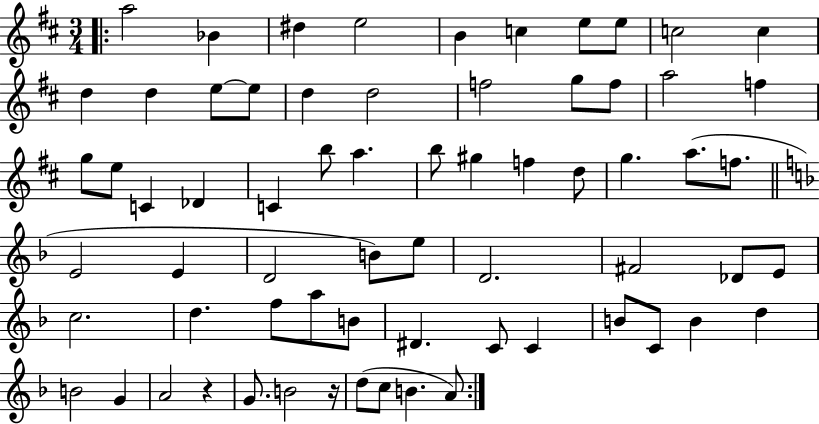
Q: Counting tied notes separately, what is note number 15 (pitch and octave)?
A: D5